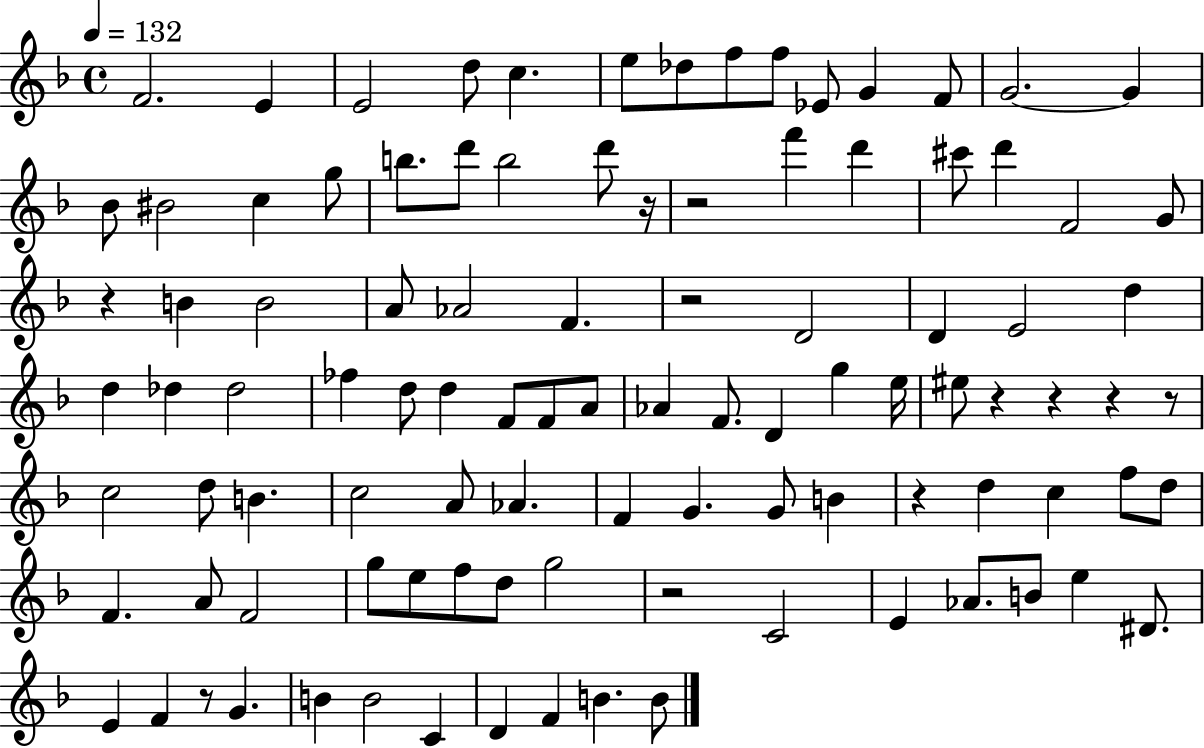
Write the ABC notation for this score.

X:1
T:
M:C
L:1/8
Q:1/4=132
K:F
F6 E2 | E4 d c3 | e _d f f _E G2 F | G6- G2 |
B ^B4 c2 g | =b3/2 d' =b4 d' z/2 | z4 f'2 d'2 | ^c' d'2 F4 G |
z2 =B2 =B4 | A _A4 F3 | z4 D4 | D2 E4 d2 |
d2 _d2 _d4 | _f2 d d2 =F =F A | _A2 F3/2 D2 g2 e/2 | ^e z2 z2 z2 z |
c4 d =B3 | c4 A _A3 | F2 G3 G =B2 | z2 d2 c2 f d |
F3 A F4 | g e f d g4 | z4 C4 | E2 _A3/2 =B e2 ^D3/2 |
E2 F2 z G3 | =B2 =B4 C2 | D2 F2 =B3 =B |]